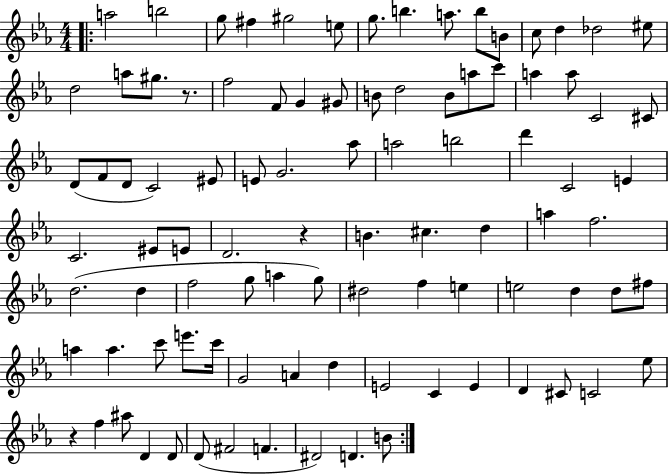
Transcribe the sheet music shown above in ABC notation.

X:1
T:
M:4/4
L:1/8
K:Eb
|: =a4 =b4 | g ^f2 ^g4 =e | g3/2 =b3 =a3/2 =b =B | c d2 _d4 ^e |
d4 =a ^g3/2 z3/2 | f4 F G2 ^G | =B d4 =B =a c' | =a2 =a C4 ^C |
(D F D C4) ^E | =E G6 a | =a4 =b4 | d'2 C4 =E2 |
C6 ^E =E | D6 z2 | =B3 ^c3 d2 | =a2 f6 |
(d6 d2 | f4 g =a2 g) | ^d4 f2 =e2 | =e4 d2 d ^f |
=a2 =a3 c' =e'3/2 c'/2 | G4 =A2 d2 | =E4 C2 =E2 | D2 ^C =C4 e |
z2 f2 ^a D2 D | (D ^F4 =F3 | ^D4) =D3 =B :|